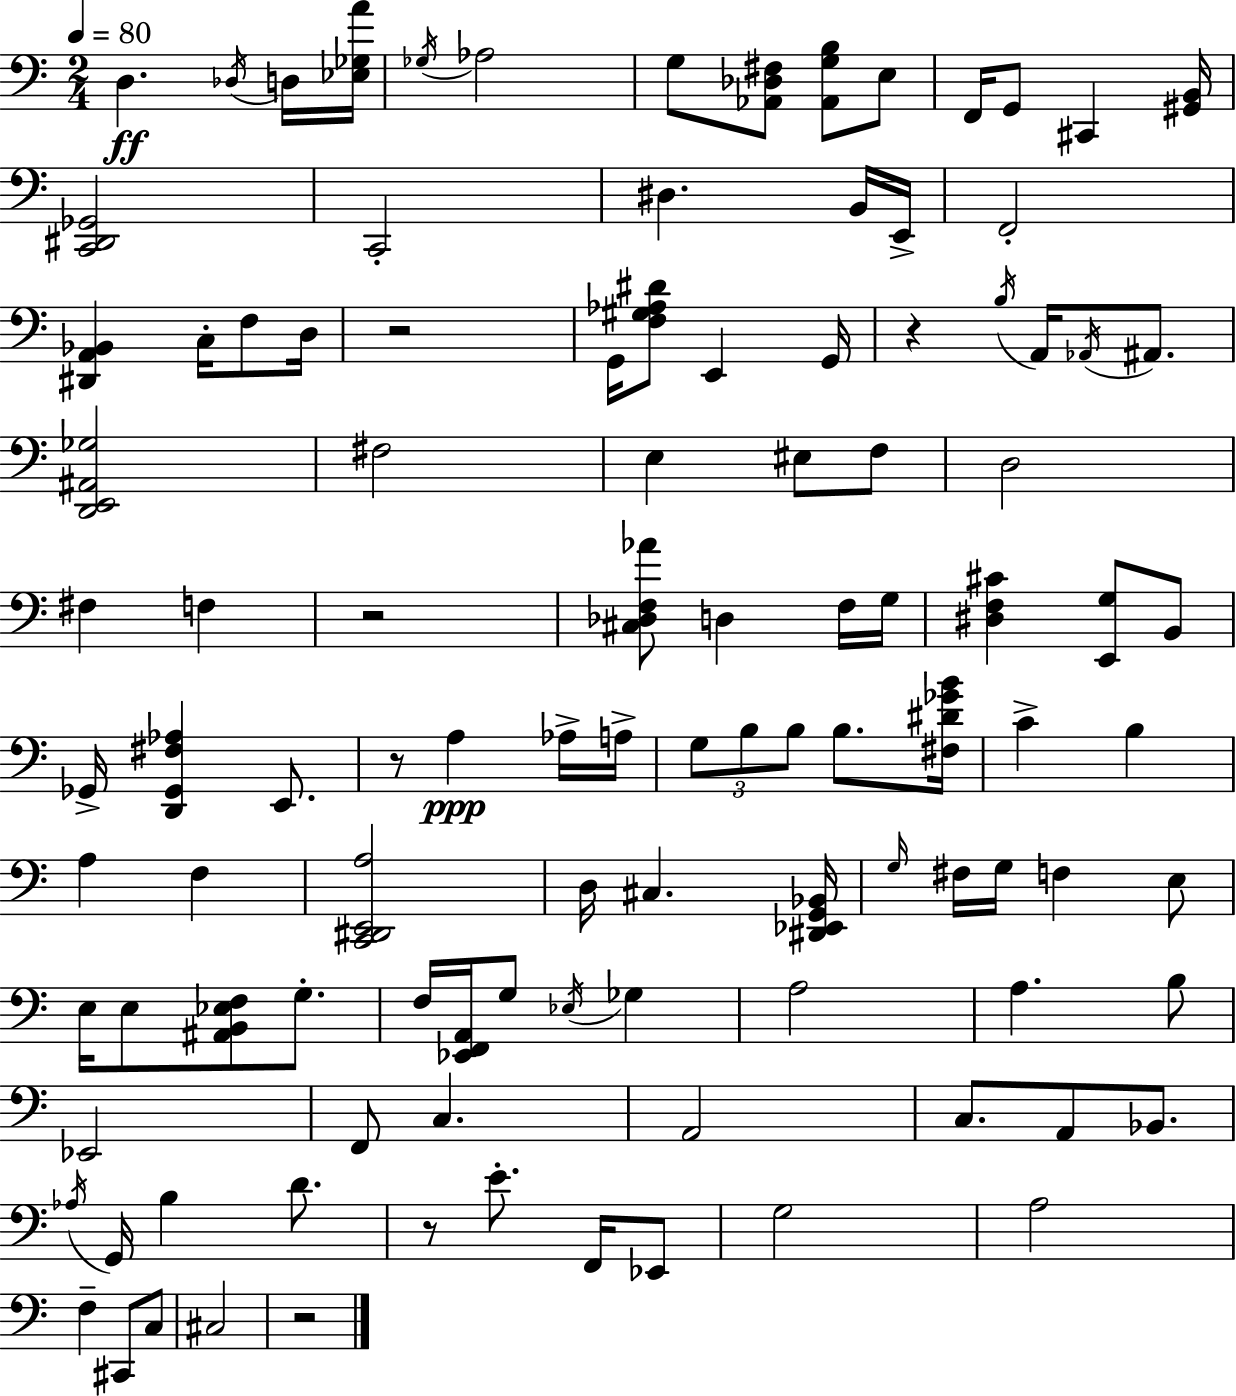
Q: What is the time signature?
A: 2/4